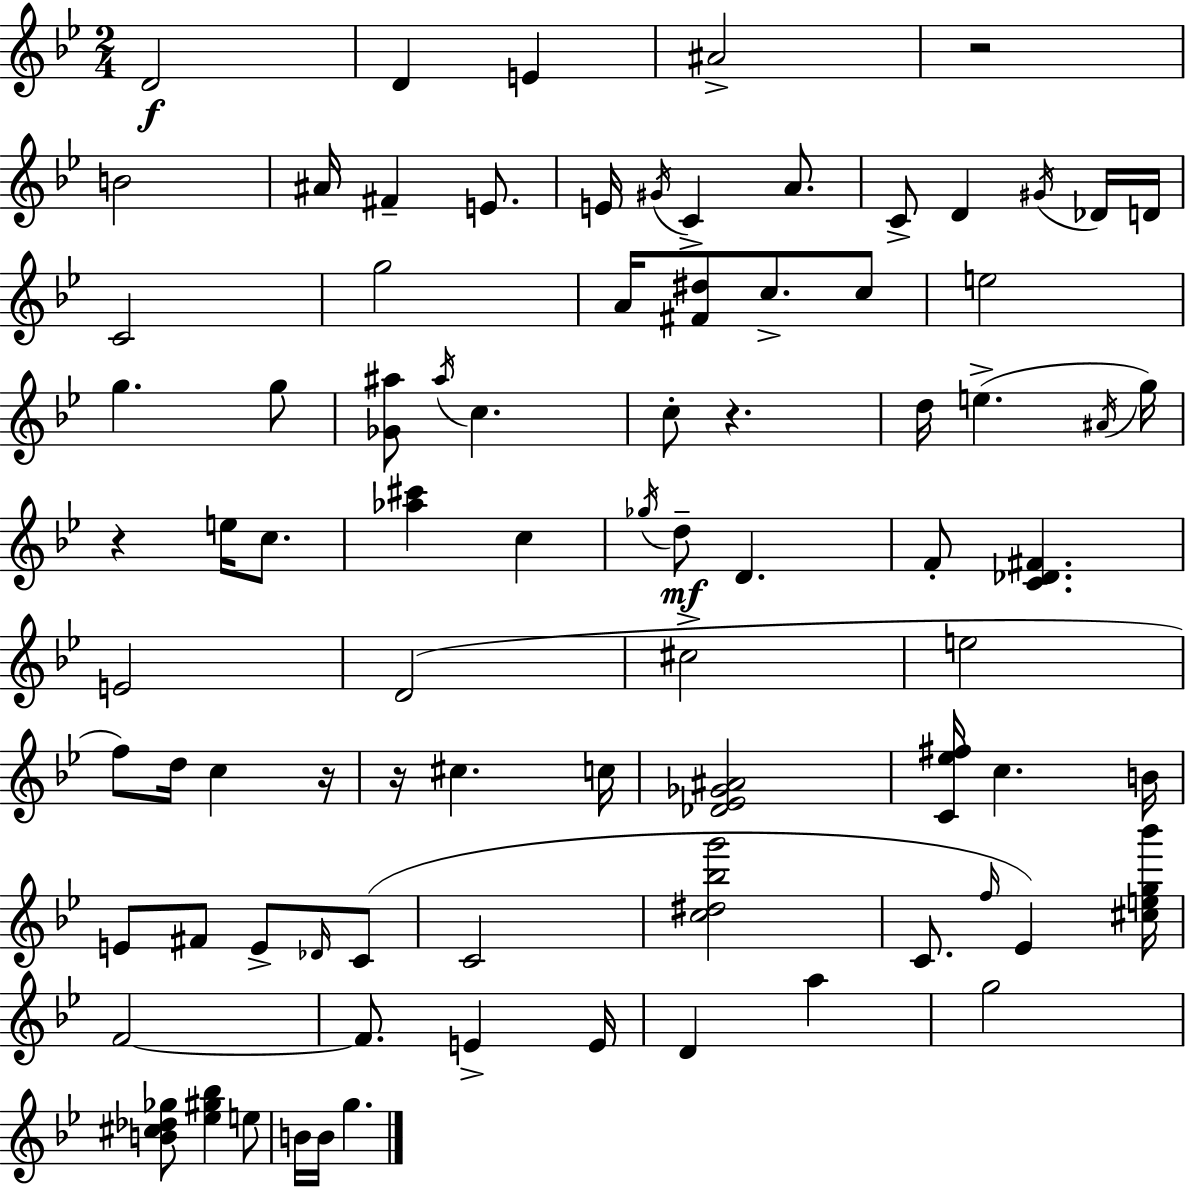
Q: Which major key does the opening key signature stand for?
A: Bb major